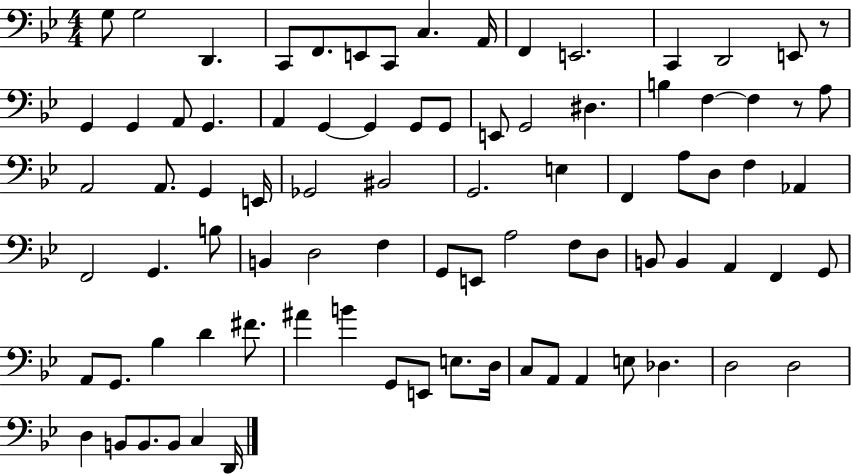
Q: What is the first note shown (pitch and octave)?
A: G3